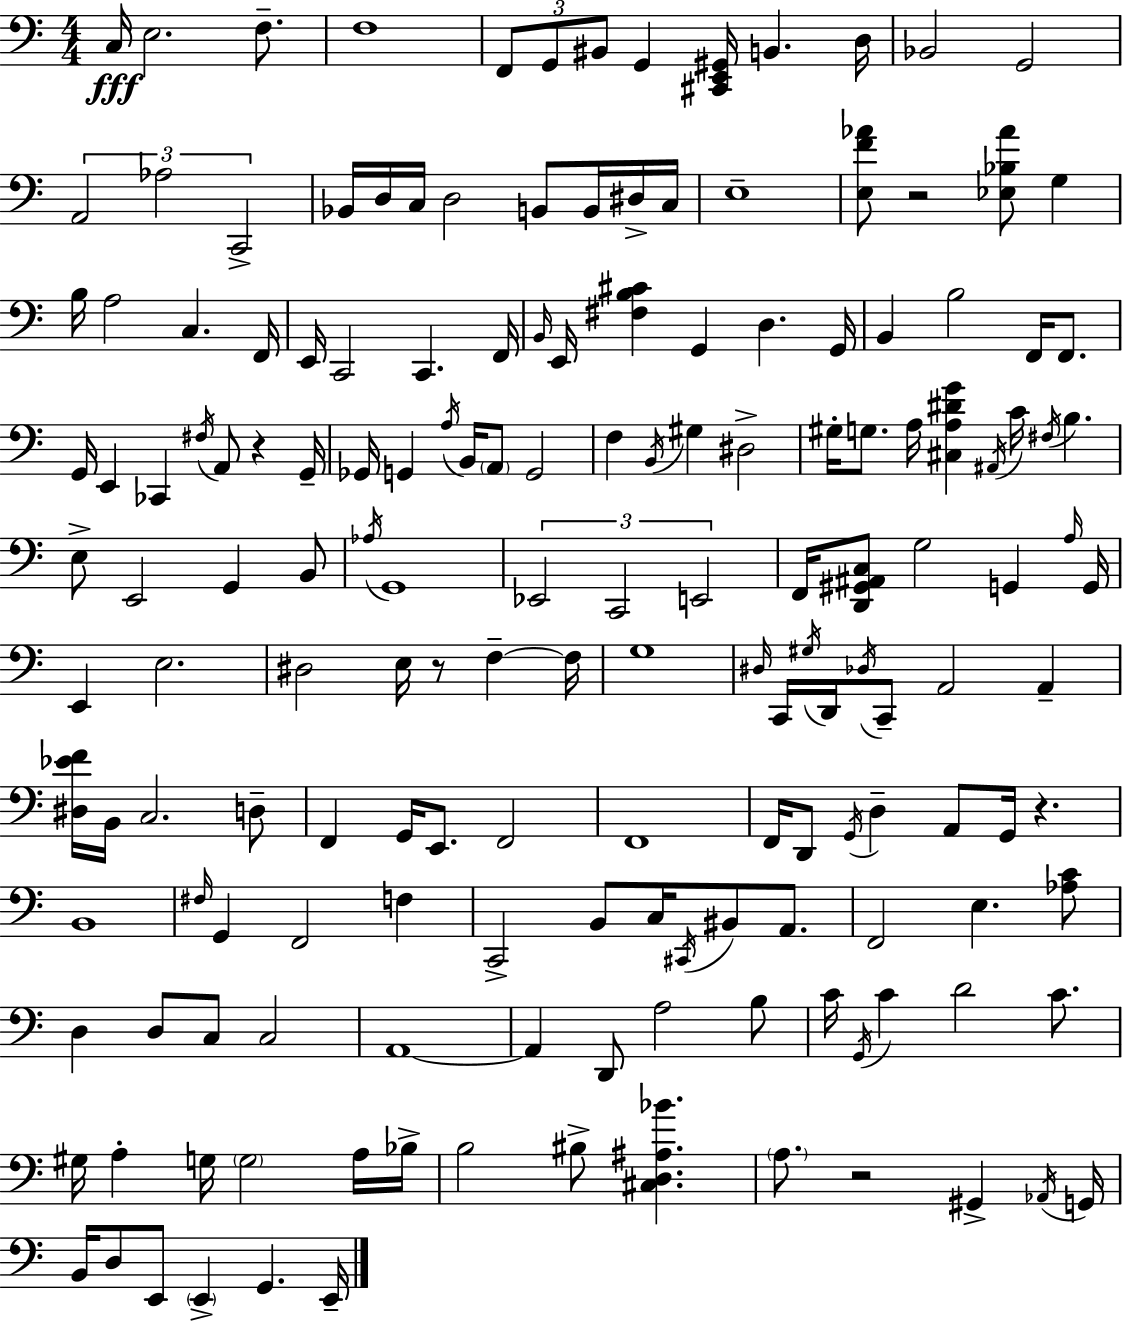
X:1
T:
M:4/4
L:1/8
K:Am clef=bass
!fff!C,/2 E,6 !tenuto!F,3/2 | F,8 | (3F,, G,, ^B,, G,,2 [^C,,E,,^G,,]/2 =B,,3 D,/2 | _B,,4 G,,4 |
(3A,,4 _A,4 !accent!C,,4 | _B,,/2 D,/2 C,/2 D,4 =B,, =B,,/2 !accent!^D,/2 C,/2 | !tenuto!E,8 | [E,F_A] z4 [_E,_B,_A] G,2 |
B,/2 A,4 C,3 F,,/2 | E,,/2 C,,4 C,,3 F,,/2 | {B,,/2} E,,/2 [^F,B,^C]2 G,,2 D,3 G,,/2 | B,,2 B,4 F,,/2 F,,3/2 |
G,,/2 E,,2 _C,,2 {/^F,/2} A,, z2 !tenuto!G,,/2 | _G,,/2 =G,,2 {/A,/2} B,,/2 A,, =G,,4 | F,2 {/B,,/2} ^G,2 !accent!^D,4 | .^G,/2 =G,3/2 A,/2 [^C,A,^D=G]2 {/^A,,/2} =C/2 {/^F,/2} B,3 |
!accent!E, E,,4 G,,2 B,, | {/_A,/2} G,,8 | (3_E,,4 C,,4 =E,,4 | F,,/2 [D,,^G,,^A,,C,] =G,4 =G,,2 {=A,/2} =G,,/2 |
E,,2 E,6 | ^D,4 E,/2 z !tenuto!F,2- F,/2 | G,8 | {^D,/2} C,,/2 {/^G,/2} =D,,/2 {/_D,/2} !tenuto!C,, A,,4 !tenuto!A,,2 |
[^D,_EF]/2 B,,/2 C,6 !tenuto!=D, | F,,2 G,,/2 E,,3/2 F,,4 | F,,8 | F,,/2 D,, {/G,,/2} !tenuto!D,2 A,, G,,/2 z3 |
B,,8 | {^F,/2} G,,2 =F,,4 =F,2 | !accent!C,,4 B,, C,/2 {/^C,,/2} ^B,, A,,3/2 | F,,4 E,3 [_A,C] |
D,2 D, C, C,4 | A,,8- | A,,2 D,, A,4 B, | C/2 {/G,,/2} C2 D4 C3/2 |
^G,/2 .A,2 =G,/2 =G,4 A,/2 !accent!_B,/2 | B,4 !accent!^B, [^C,D,^A,_B]3 | A,3/2 z4 !accent!^G,,2 {/_A,,/2} =G,,/2 | B,,/2 D, E,, !accent!E,,2 G,,3 !tenuto!E,,/2 |]